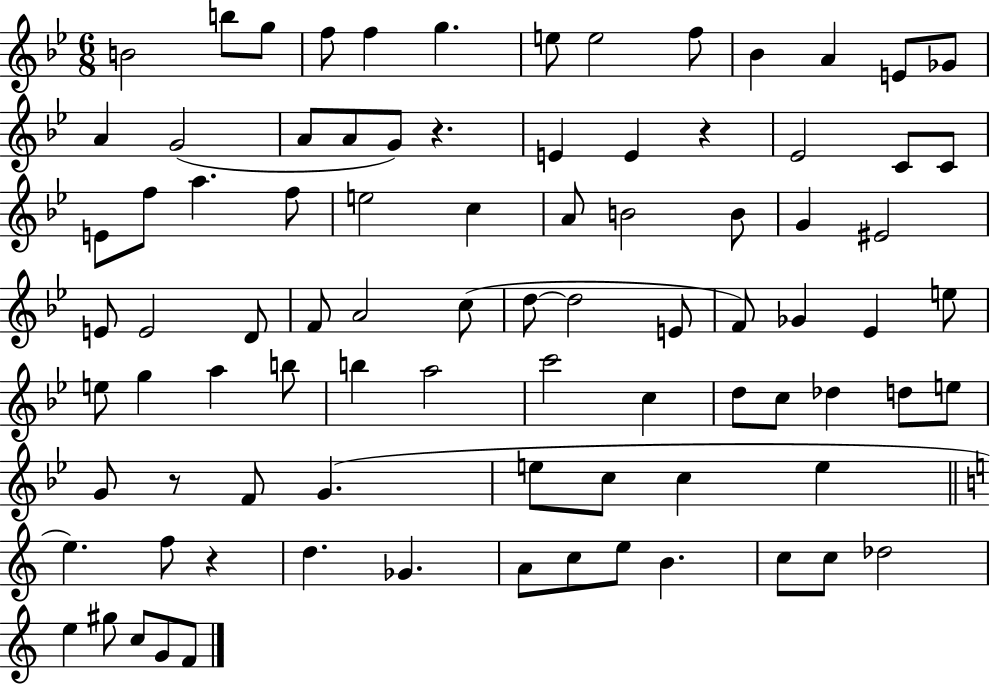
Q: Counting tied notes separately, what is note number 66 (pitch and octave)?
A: C5